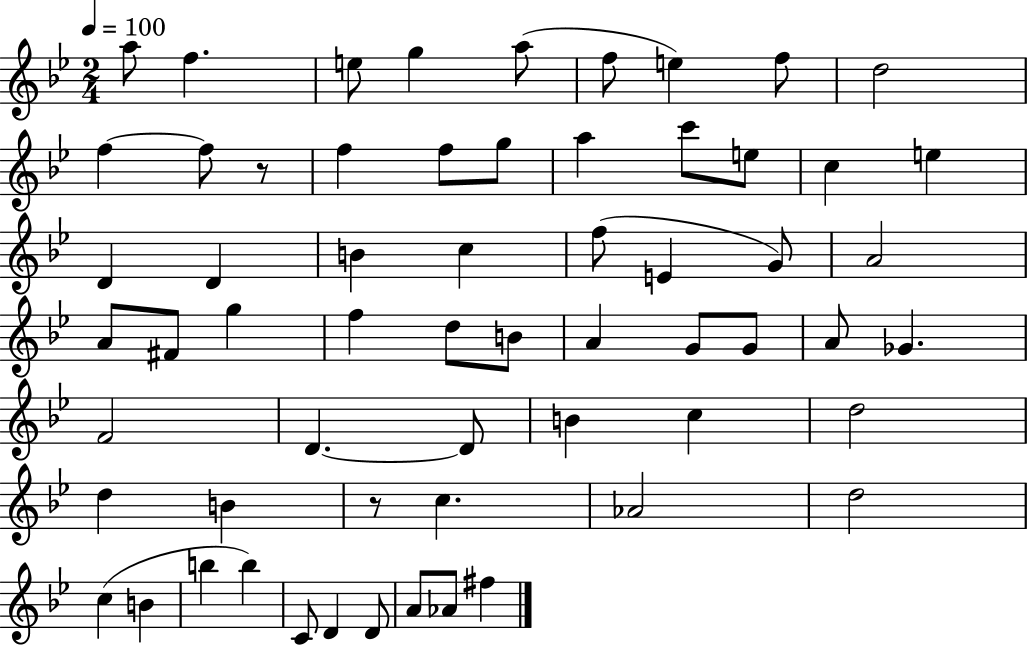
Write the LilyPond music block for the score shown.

{
  \clef treble
  \numericTimeSignature
  \time 2/4
  \key bes \major
  \tempo 4 = 100
  a''8 f''4. | e''8 g''4 a''8( | f''8 e''4) f''8 | d''2 | \break f''4~ f''8 r8 | f''4 f''8 g''8 | a''4 c'''8 e''8 | c''4 e''4 | \break d'4 d'4 | b'4 c''4 | f''8( e'4 g'8) | a'2 | \break a'8 fis'8 g''4 | f''4 d''8 b'8 | a'4 g'8 g'8 | a'8 ges'4. | \break f'2 | d'4.~ d'8 | b'4 c''4 | d''2 | \break d''4 b'4 | r8 c''4. | aes'2 | d''2 | \break c''4( b'4 | b''4 b''4) | c'8 d'4 d'8 | a'8 aes'8 fis''4 | \break \bar "|."
}